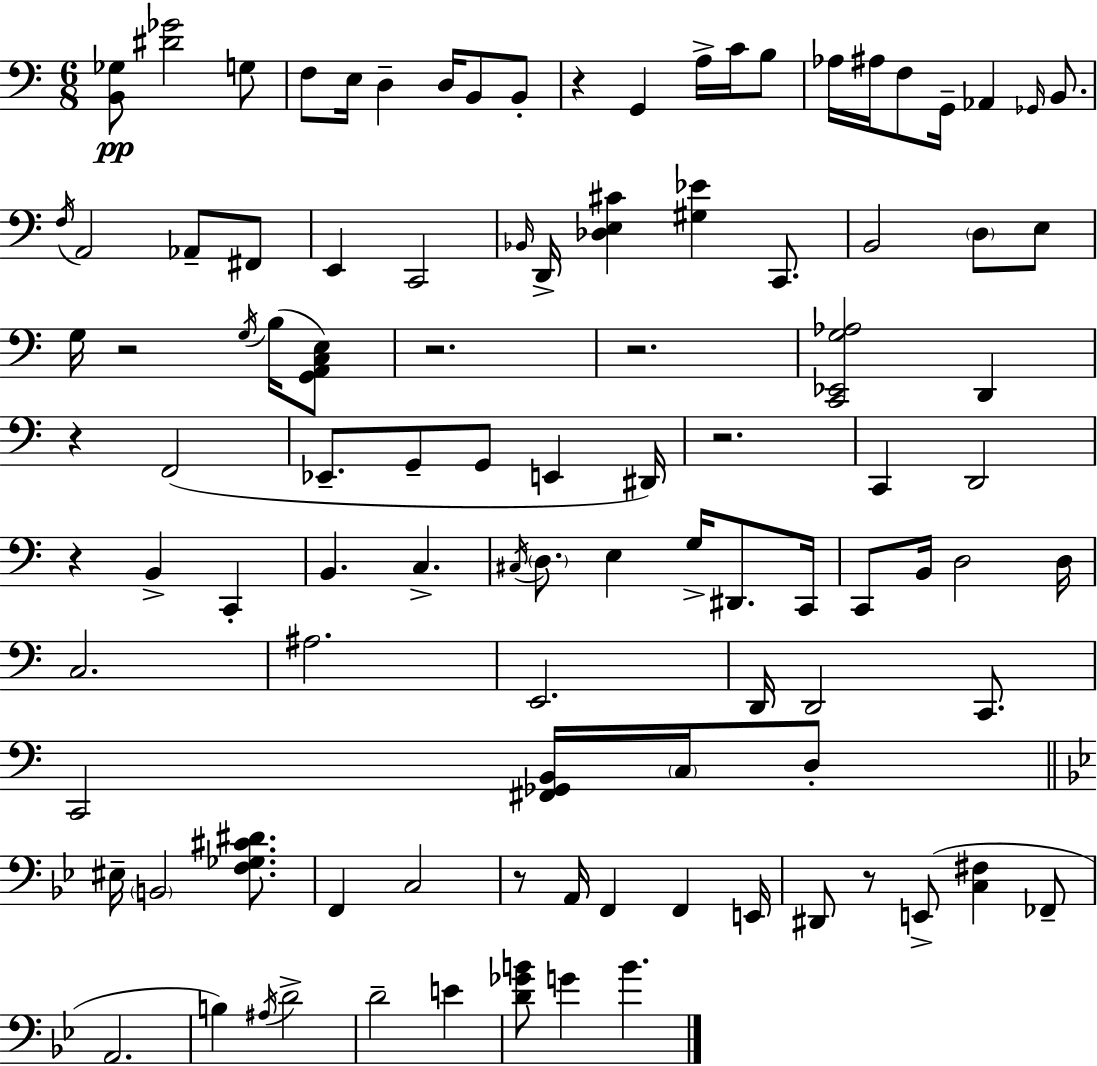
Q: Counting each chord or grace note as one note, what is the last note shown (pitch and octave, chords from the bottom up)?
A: B4